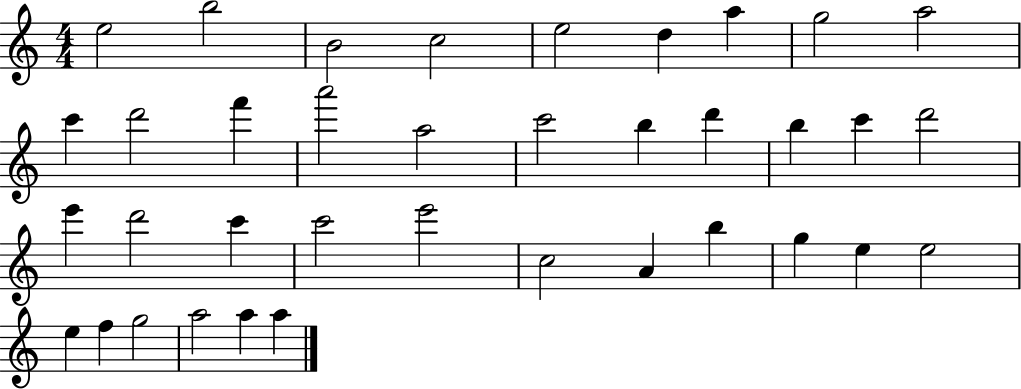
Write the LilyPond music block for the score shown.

{
  \clef treble
  \numericTimeSignature
  \time 4/4
  \key c \major
  e''2 b''2 | b'2 c''2 | e''2 d''4 a''4 | g''2 a''2 | \break c'''4 d'''2 f'''4 | a'''2 a''2 | c'''2 b''4 d'''4 | b''4 c'''4 d'''2 | \break e'''4 d'''2 c'''4 | c'''2 e'''2 | c''2 a'4 b''4 | g''4 e''4 e''2 | \break e''4 f''4 g''2 | a''2 a''4 a''4 | \bar "|."
}